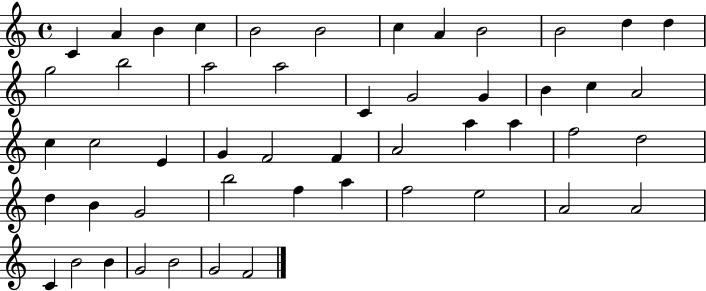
C4/q A4/q B4/q C5/q B4/h B4/h C5/q A4/q B4/h B4/h D5/q D5/q G5/h B5/h A5/h A5/h C4/q G4/h G4/q B4/q C5/q A4/h C5/q C5/h E4/q G4/q F4/h F4/q A4/h A5/q A5/q F5/h D5/h D5/q B4/q G4/h B5/h F5/q A5/q F5/h E5/h A4/h A4/h C4/q B4/h B4/q G4/h B4/h G4/h F4/h